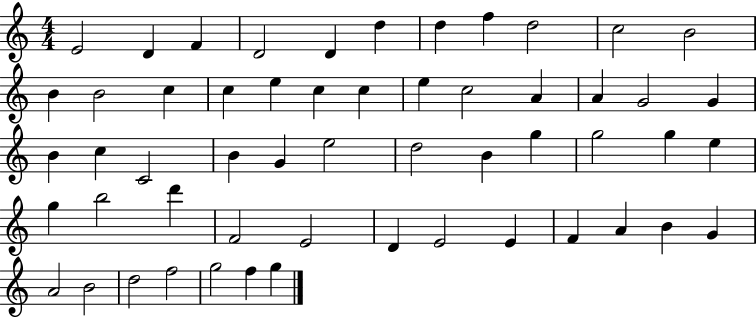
X:1
T:
M:4/4
L:1/8
K:C
E4 D2 F2 | D4 D2 d2 | d2 f2 d4 | c4 B4 |
B2 B4 c2 | c2 e2 c2 c2 | e2 c4 A2 | A2 G4 G2 |
B2 c2 C4 | B2 G2 e4 | d4 B2 g2 | g4 g2 e2 |
g2 b4 d'2 | F4 E4 | D2 E4 E2 | F2 A2 B2 G2 |
A4 B4 | d4 f4 | g4 f2 g2 |]